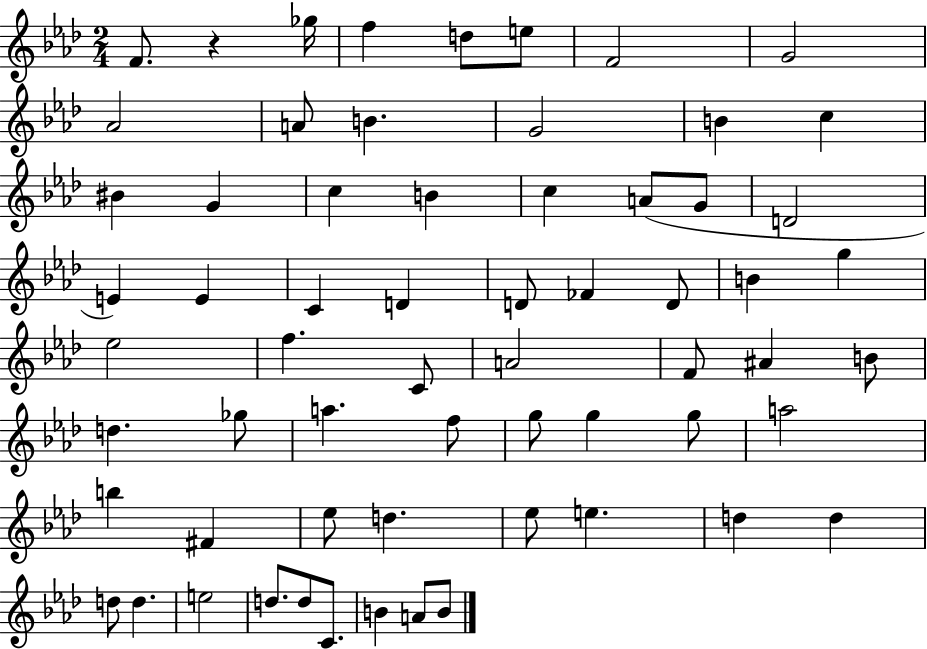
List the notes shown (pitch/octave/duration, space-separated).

F4/e. R/q Gb5/s F5/q D5/e E5/e F4/h G4/h Ab4/h A4/e B4/q. G4/h B4/q C5/q B#4/q G4/q C5/q B4/q C5/q A4/e G4/e D4/h E4/q E4/q C4/q D4/q D4/e Fb4/q D4/e B4/q G5/q Eb5/h F5/q. C4/e A4/h F4/e A#4/q B4/e D5/q. Gb5/e A5/q. F5/e G5/e G5/q G5/e A5/h B5/q F#4/q Eb5/e D5/q. Eb5/e E5/q. D5/q D5/q D5/e D5/q. E5/h D5/e. D5/e C4/e. B4/q A4/e B4/e